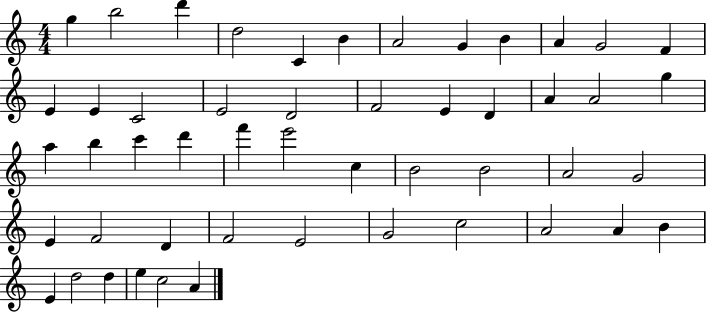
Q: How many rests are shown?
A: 0